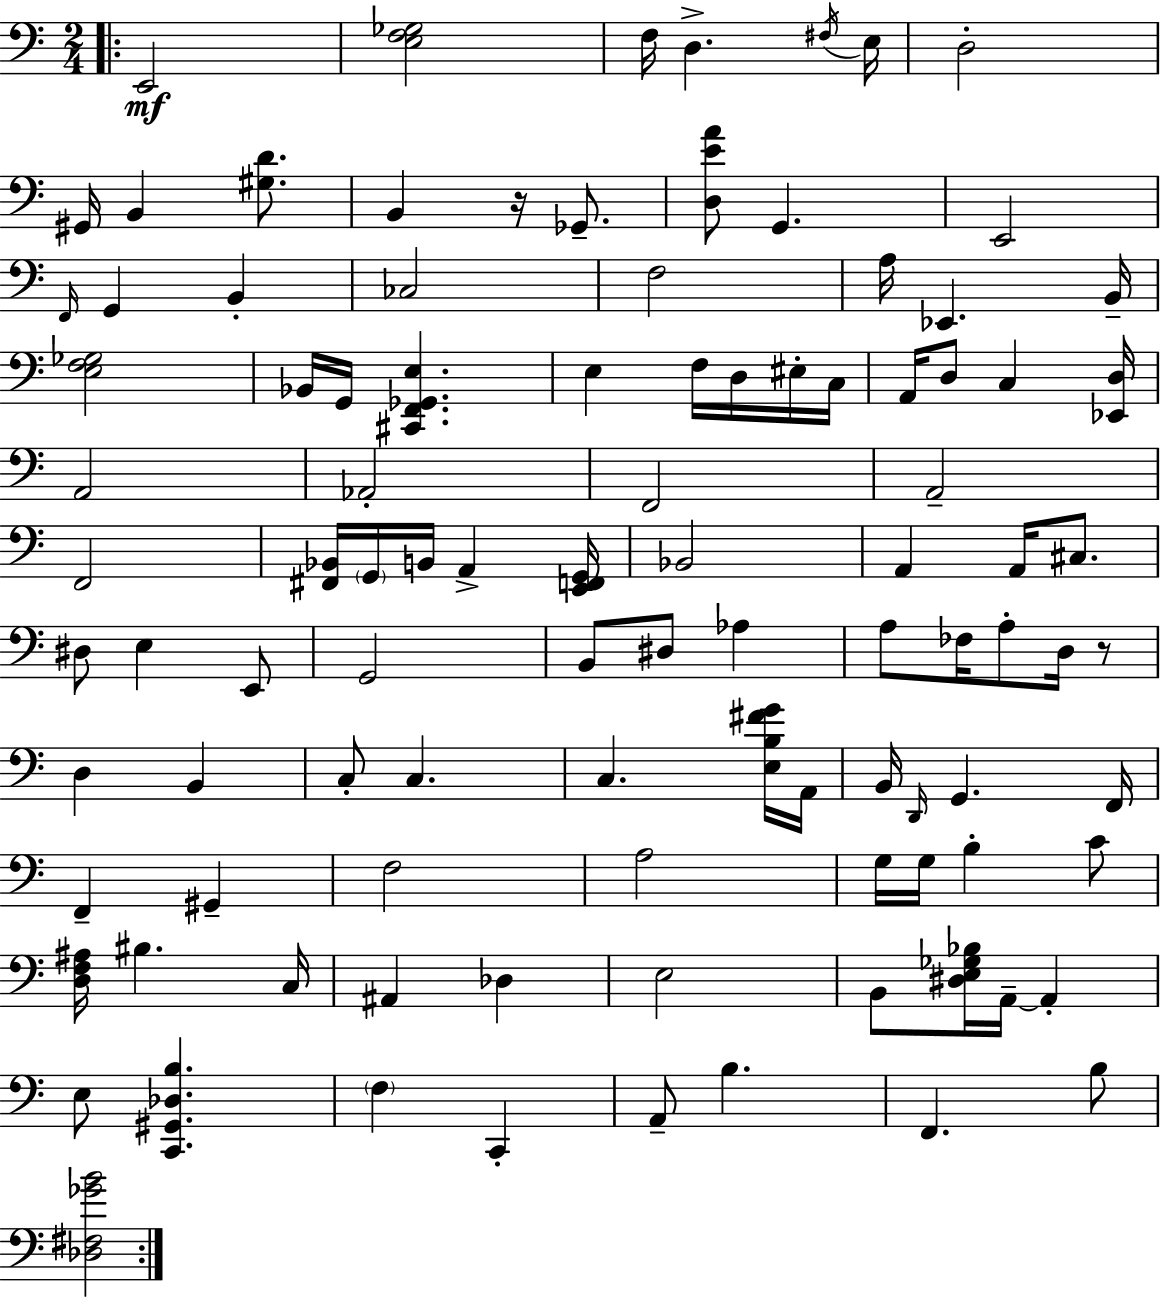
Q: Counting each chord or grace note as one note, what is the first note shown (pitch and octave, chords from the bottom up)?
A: E2